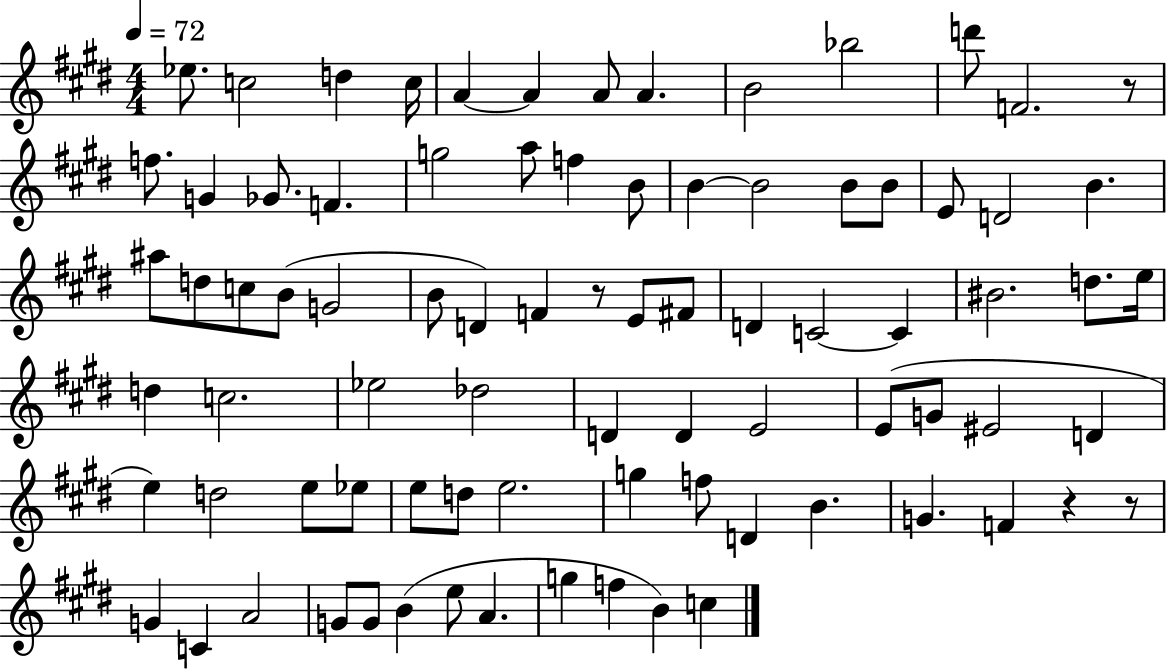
X:1
T:
M:4/4
L:1/8
Q:1/4=72
K:E
_e3/2 =c4 =d2 =c/2 | A2- A2 A A3 | B4 _b4 | =d' =F6 z |
=f3/2 =G2 _G3/2 =F3 | =g4 a =f2 B | B2- B4 B B | E =D4 B3 |
^a =d =c (B =G4 | B =D2) =F2 z E ^F | =D2 =C4- =C2 | ^B6 =d3/2 e/2 |
=d2 =c6 | _e4 _d4 | =D2 =D2 E4 | (E =G ^E4 =D2 |
e2) =d4 e _e | e =d e6 | =g2 =f =D2 B3 | =G3 =F2 z2 z |
=G2 =C2 A4 | =G =G (B2 e A3 | =g2 =f2 B2) =c2 |]